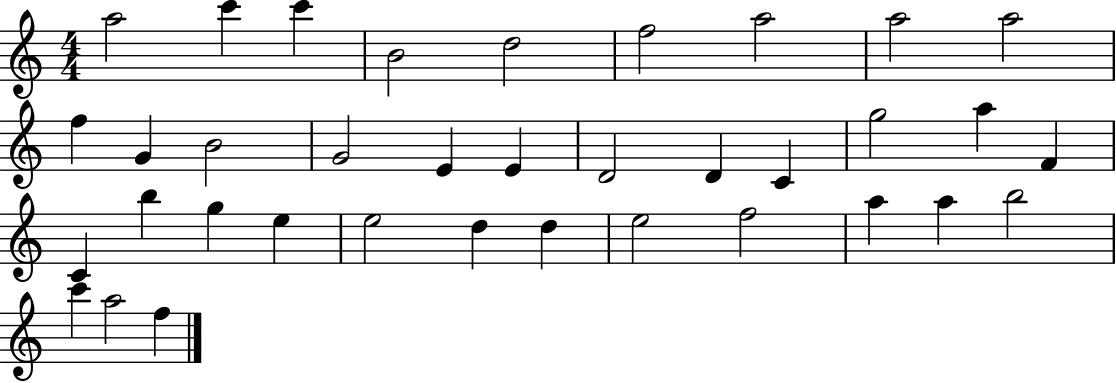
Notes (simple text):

A5/h C6/q C6/q B4/h D5/h F5/h A5/h A5/h A5/h F5/q G4/q B4/h G4/h E4/q E4/q D4/h D4/q C4/q G5/h A5/q F4/q C4/q B5/q G5/q E5/q E5/h D5/q D5/q E5/h F5/h A5/q A5/q B5/h C6/q A5/h F5/q